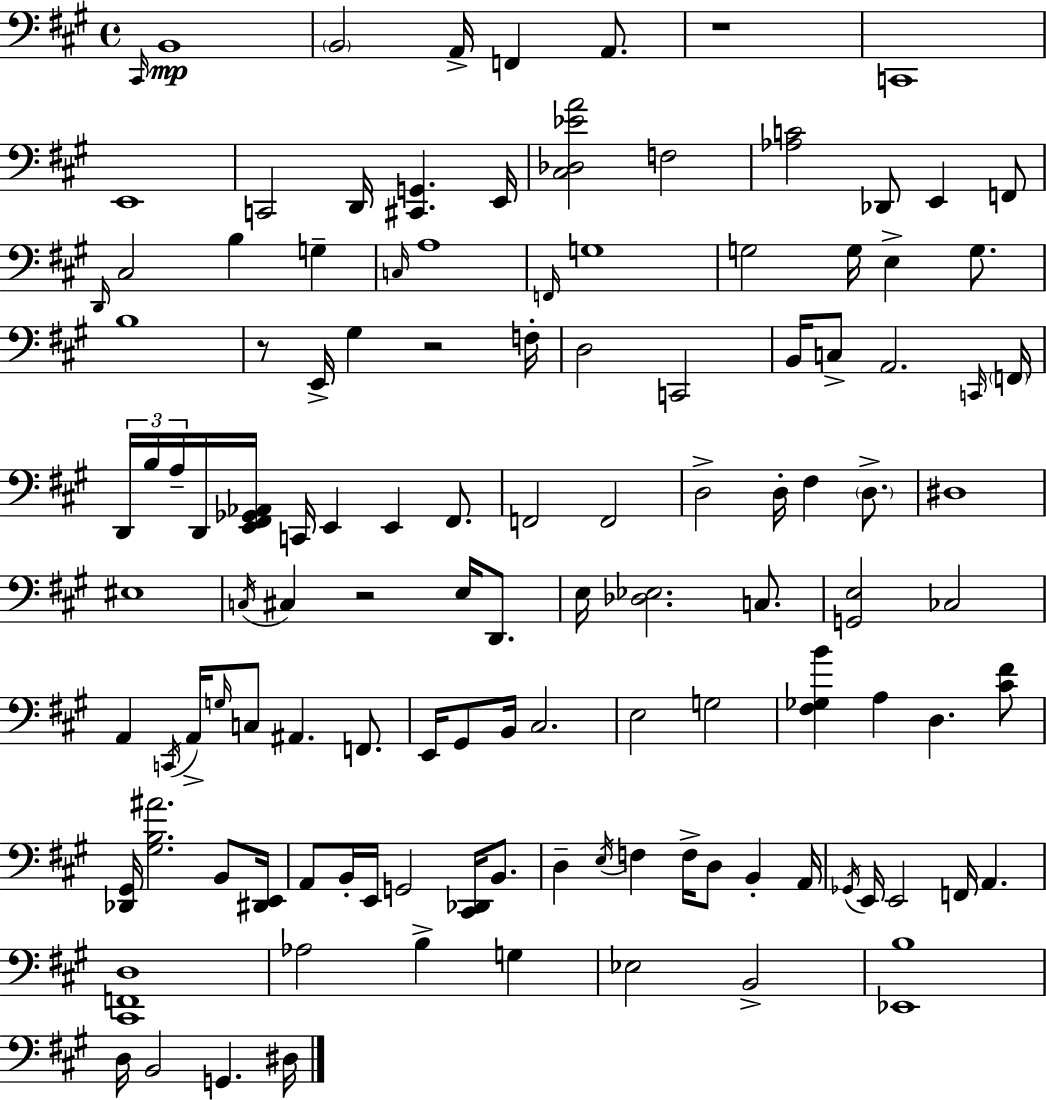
{
  \clef bass
  \time 4/4
  \defaultTimeSignature
  \key a \major
  \grace { cis,16 }\mp b,1 | \parenthesize b,2 a,16-> f,4 a,8. | r1 | c,1 | \break e,1 | c,2 d,16 <cis, g,>4. e,16 | <cis des ees' a'>2 f2 | <aes c'>2 des,8 e,4 f,8 | \break \grace { d,16 } cis2 b4 g4-- | \grace { c16 } a1 | \grace { f,16 } g1 | g2 g16 e4-> g8. | \break b1 | r8 e,16-> gis4 r2 f16-. | d2 c,2 | b,16 c8-> a,2. \grace { c,16 } \parenthesize f,16 | \break \tuplet 3/2 { d,16 b16 a16-- } d,16 <e, fis, ges, aes,>16 c,16 e,4 e,4 fis,8. | f,2 f,2 | d2-> d16-. fis4 \parenthesize d8.-> | dis1 | \break eis1 | \acciaccatura { c16 } cis4 r2 e16 d,8. | e16 <des ees>2. c8. | <g, e>2 ces2 | \break a,4 \acciaccatura { c,16 } a,16-> \grace { g16 } c8 ais,4. f,8. | e,16 gis,8 b,16 cis2. | e2 g2 | <fis ges b'>4 a4 d4. <cis' fis'>8 | \break <des, gis,>16 <gis b ais'>2. b,8 <dis, e,>16 | a,8 b,16-. e,16 g,2 <cis, des,>16 b,8. | d4-- \acciaccatura { e16 } f4 f16-> d8 b,4-. a,16 | \acciaccatura { ges,16 } e,16 e,2 f,16 a,4. | \break <cis, f, d>1 | aes2 b4-> g4 | ees2 b,2-> | <ees, b>1 | \break d16 b,2 g,4. dis16 | \bar "|."
}